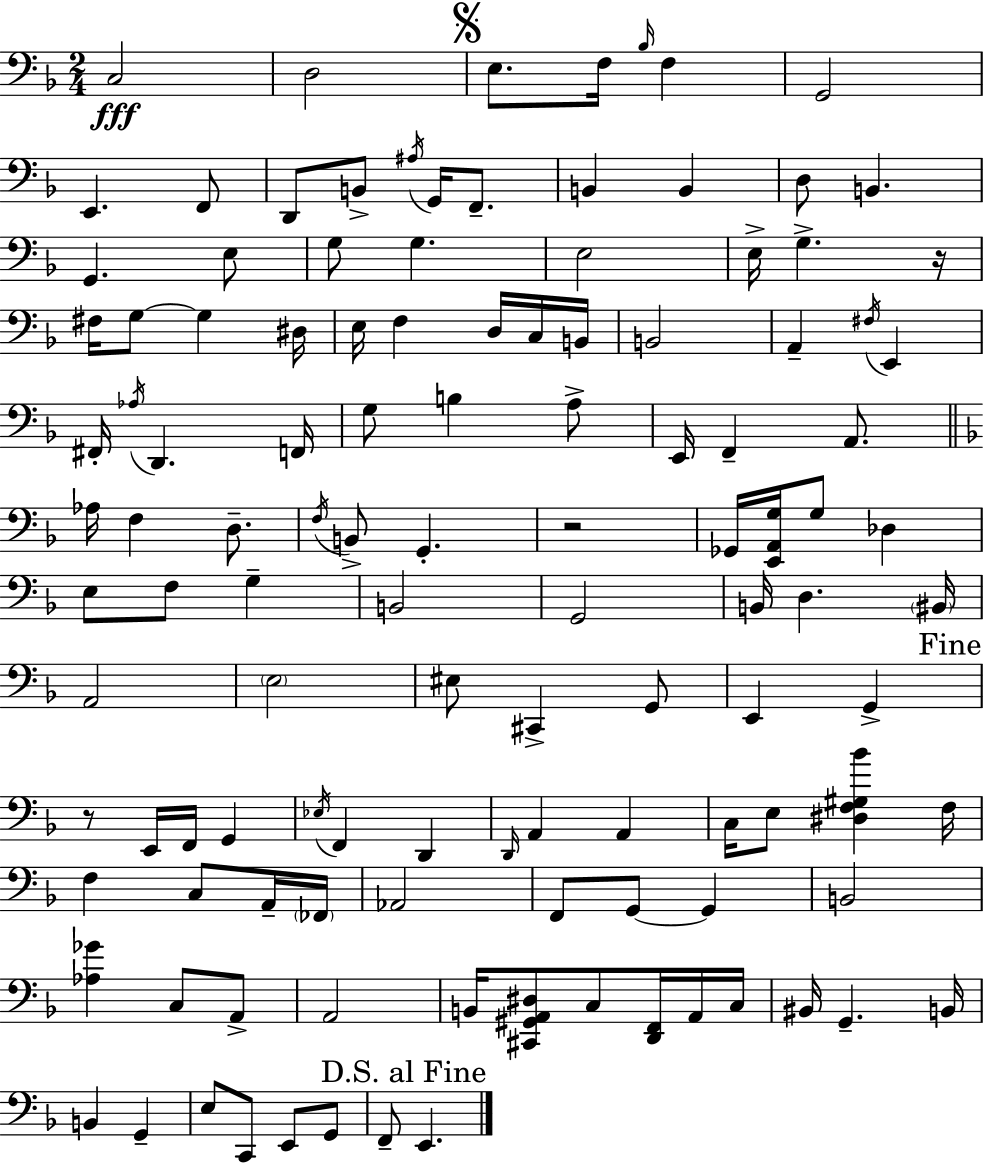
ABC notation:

X:1
T:
M:2/4
L:1/8
K:Dm clef=bass
!fff!C,4 | D,4 !segno!| E,3/2 F,/2 {B,/2} F,2 | G,,4 |
E,,3 F,, | D,, !accent!=B,, {/^A,/2} G,,/2 !tenuto!F,,3/2 | =B,,2 =B,,2 | D, =B,,3 |
G,,3 E, | G, G,3 | E,4 | !accent!E,/2 !accent!G,3 z/2 |
^F,/2 G,- G,2 ^D,/2 | E,/2 F,2 D,/2 C,/2 =B,,/2 | =B,,4 | !tenuto!A,,2 {/^F,/2} E,,2 |
.^F,,/2 {/_A,/2} D,,3 =F,,/2 | G, =B,2 !accent!A, | E,,/2 !tenuto!F,,2 A,,3/2 ||
K:F clef=bass
_A,/2 F,2 !tenuto!D,3/2 | {/F,/2} !accent!=B,, .G,,3 | z4 | _G,,/2 [E,,A,,=G,]/2 =G, _D,2 |
E, F, !tenuto!G,2 | =B,,4 | G,,4 | =B,,/2 D,3 ^B,,/2 |
A,,4 | E,4 | ^E, !accent!^C,,2 G,, | E,,2 !accent!G,,2 "^Fine"|
z E,,/2 F,,/2 G,,2 | {/_E,/2} F,,2 D,,2 | {D,,/2} A,,2 A,,2 | C,/2 E, [^D,F,^G,B]2 F,/2 |
F,2 C, !tenuto!A,,/2 _F,,/2 | _A,,4 | F,, G,,- G,,2 | =B,,4 |
[_A,_G]2 C, !accent!=A,, | A,,4 | =B,,/2 [^C,,^G,,A,,^D,] =C, [=D,,F,,]/2 A,,/2 =C,/2 | ^B,,/2 !tenuto!G,,3 =B,,/2 |
=B,,2 !tenuto!G,,2 | E, C,, E,, G,, | !tenuto!F,, E,,3 "^D.S. al Fine"|]